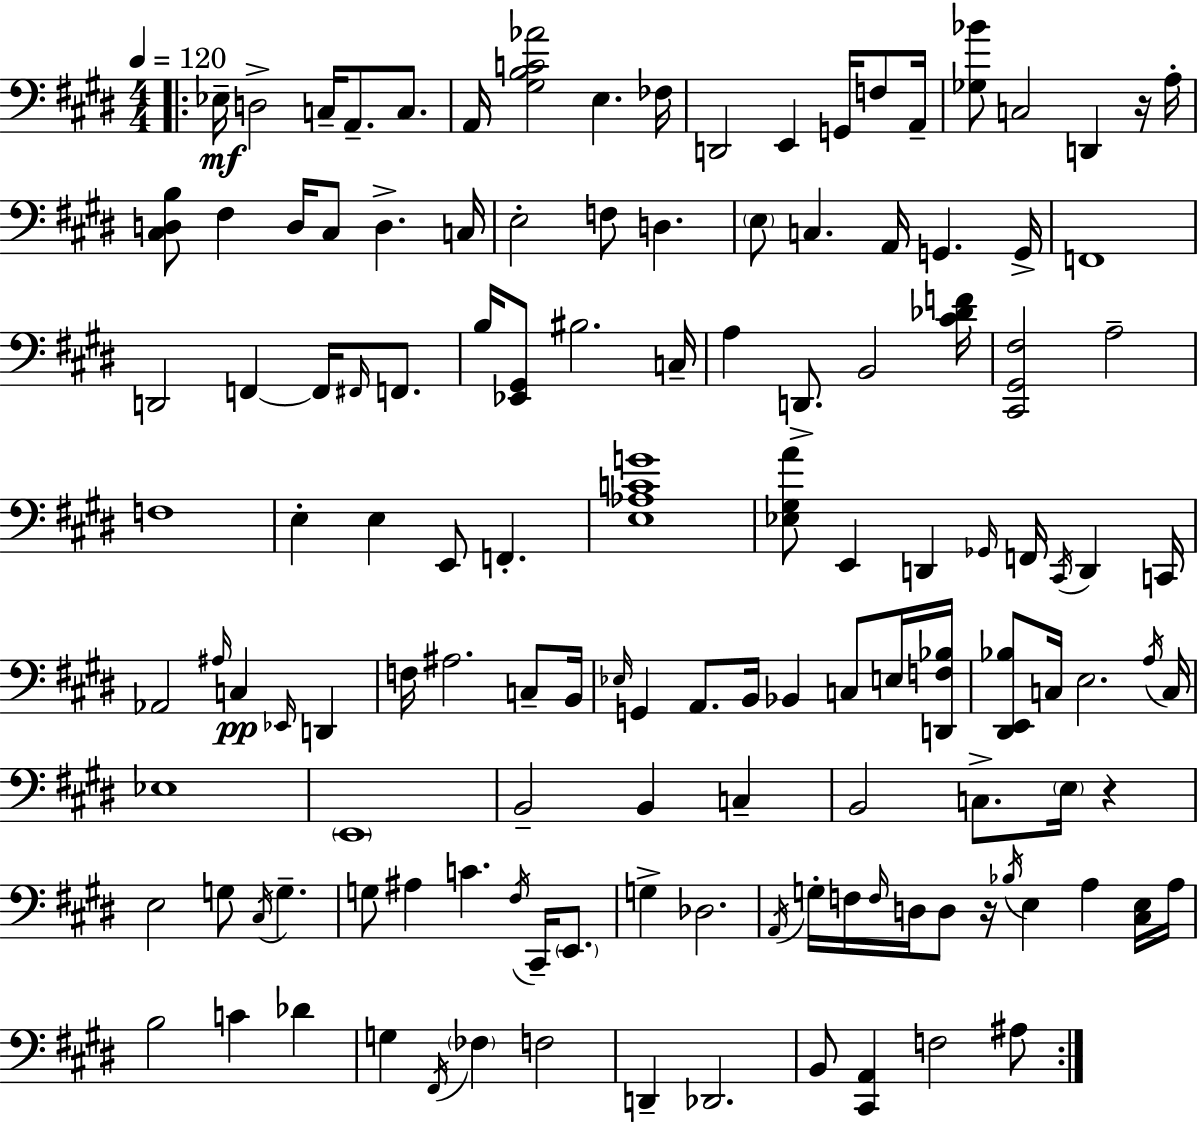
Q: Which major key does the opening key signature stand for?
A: E major